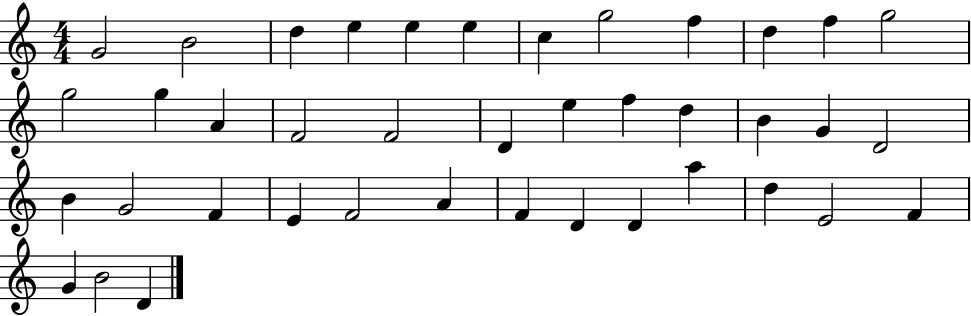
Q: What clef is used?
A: treble